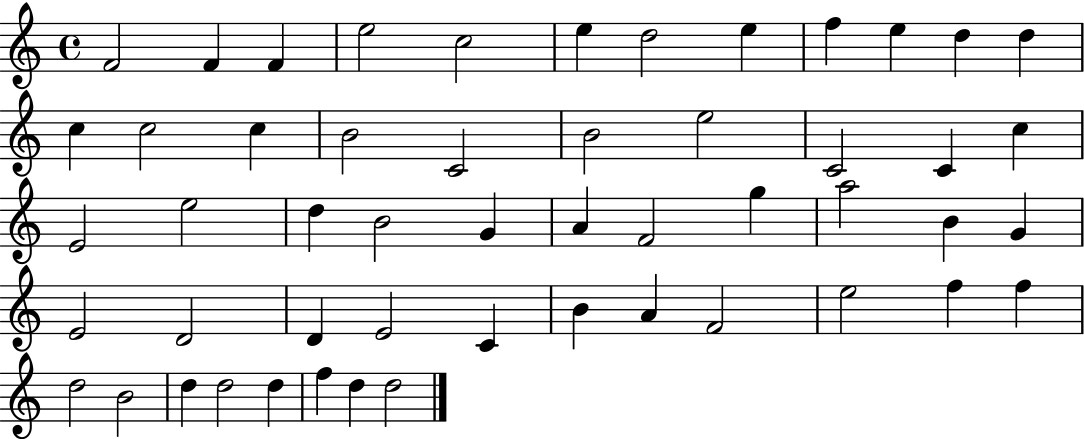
F4/h F4/q F4/q E5/h C5/h E5/q D5/h E5/q F5/q E5/q D5/q D5/q C5/q C5/h C5/q B4/h C4/h B4/h E5/h C4/h C4/q C5/q E4/h E5/h D5/q B4/h G4/q A4/q F4/h G5/q A5/h B4/q G4/q E4/h D4/h D4/q E4/h C4/q B4/q A4/q F4/h E5/h F5/q F5/q D5/h B4/h D5/q D5/h D5/q F5/q D5/q D5/h